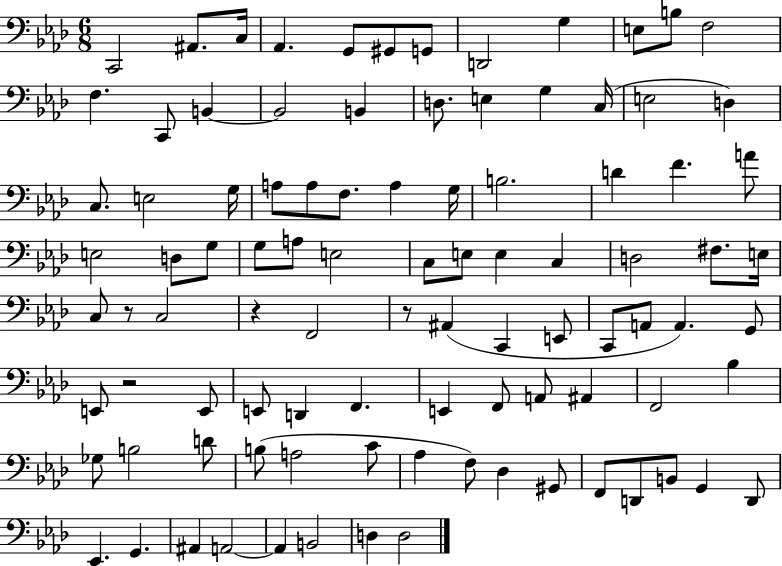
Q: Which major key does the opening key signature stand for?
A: Ab major